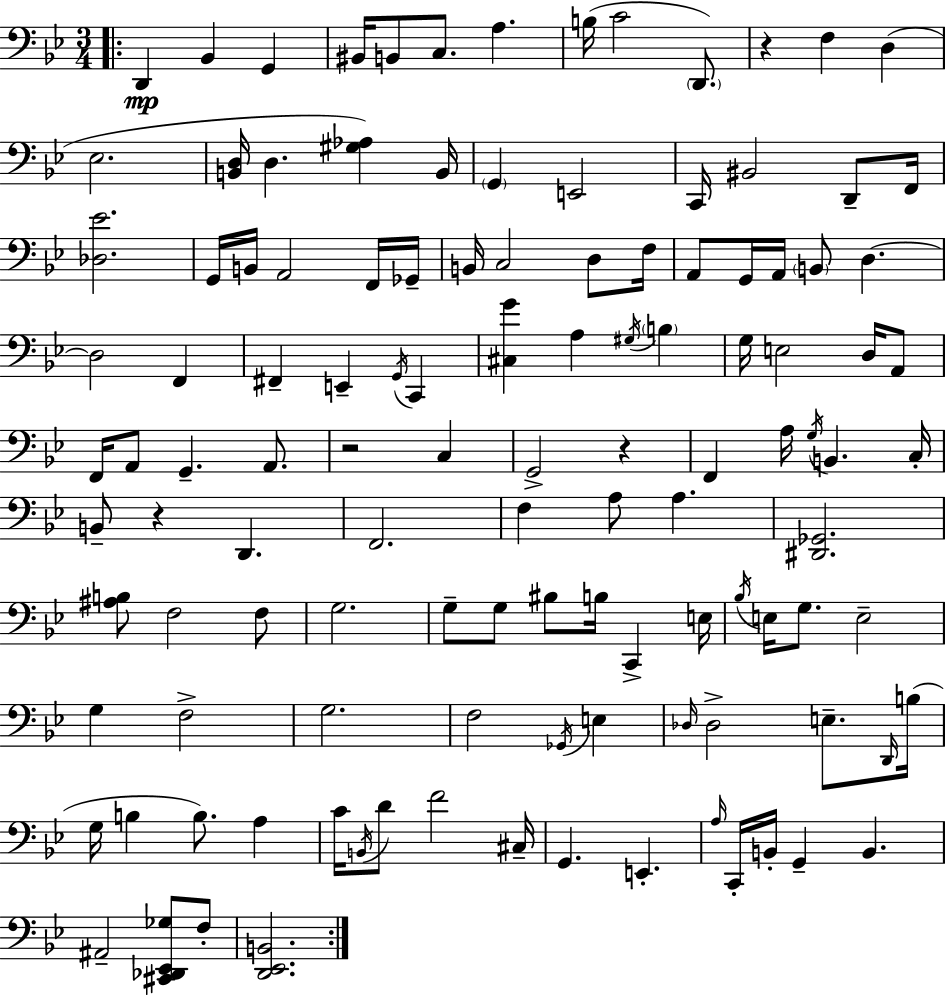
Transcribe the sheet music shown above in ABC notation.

X:1
T:
M:3/4
L:1/8
K:Gm clef=bass
|: !mp!D,,2 B,,2 G,,2 | ^B,,/2 =B,, C,3/2 A,3 | (=B,/2 C4 D,,3/2) | z2 F,2 (D,2 |
E,6 | [=B,,D,]/2 D,3 [^G,_A,]2) =B,,/2 | G,,2 =E,,4 | C,,/2 ^B,,4 !tenuto!D,, F,,/2 |
[_D,E]6 | G,,/2 =B,,/2 A,,4 F,,/2 !tenuto!_G,,/2 | =B,,/2 C,4 D, F,/2 | A,, G,,/2 A,,/2 =B,, D,3- |
D,4 F,,2 | !tenuto!^F,,2 !tenuto!=E,,2 {/G,,/2} C,,2 | [^C,G]2 A,2 {/^G,/2} =B,2 | G,/2 =E,4 D,/2 A,, |
F,,/2 A,, !tenuto!G,,3 A,,3/2 | z4 C,2 | !accent!G,,4 z2 | F,,2 A,/2 {/G,/2} =B,,3 .C,/2 |
!tenuto!=B,, z2 D,,3 | F,,6 | F,2 A, A,3 | [^D,,_G,,]6 |
[^A,=B,] F,4 F, | G,6 | !tenuto!G, G, ^B, =B,/2 !accent!C,,2 =E,/2 | {/B,/2} =E,/2 G,3/2 !tenuto!=E,4 |
G,2 !accent!F,4 | G,6 | F,4 {/_G,,/2} =E,2 | {_D,/2} !accent!_D,4 !tenuto!=E,3/2 {=D,,/2} (=B,/2 |
G,/2 =B,2 =B,3/2) A,2 | C/2 {/=B,,/2} D F4 !tenuto!^C,/2 | G,,3 .=E,,3 | {A,/2} .C,,/2 .=B,,/2 !tenuto!G,,2 =B,,3 |
!tenuto!^A,,4 [^C,,_D,,E,,_G,] .F, | [D,,E,,=B,,]6 :|